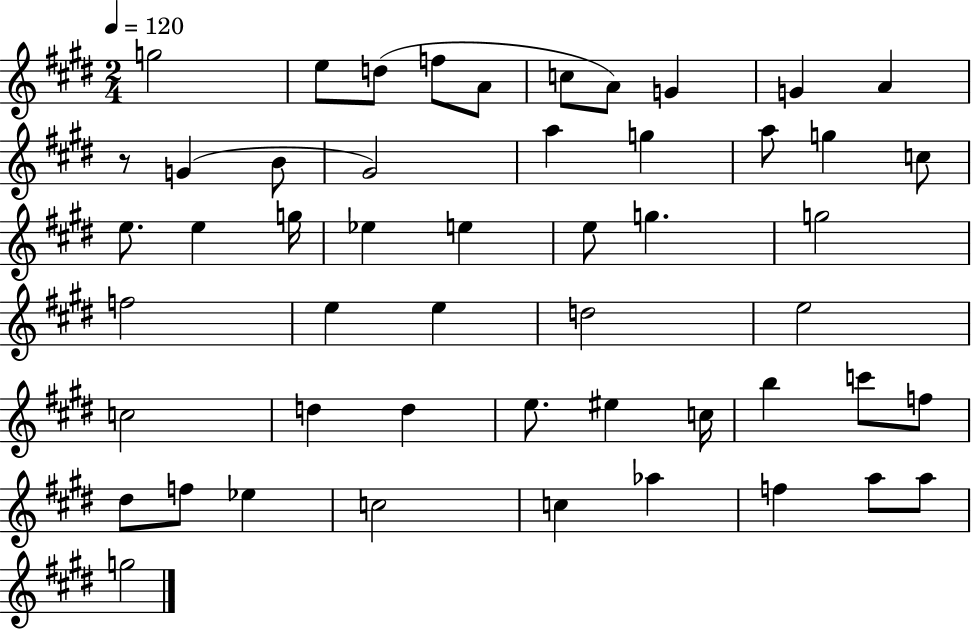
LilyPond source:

{
  \clef treble
  \numericTimeSignature
  \time 2/4
  \key e \major
  \tempo 4 = 120
  g''2 | e''8 d''8( f''8 a'8 | c''8 a'8) g'4 | g'4 a'4 | \break r8 g'4( b'8 | gis'2) | a''4 g''4 | a''8 g''4 c''8 | \break e''8. e''4 g''16 | ees''4 e''4 | e''8 g''4. | g''2 | \break f''2 | e''4 e''4 | d''2 | e''2 | \break c''2 | d''4 d''4 | e''8. eis''4 c''16 | b''4 c'''8 f''8 | \break dis''8 f''8 ees''4 | c''2 | c''4 aes''4 | f''4 a''8 a''8 | \break g''2 | \bar "|."
}